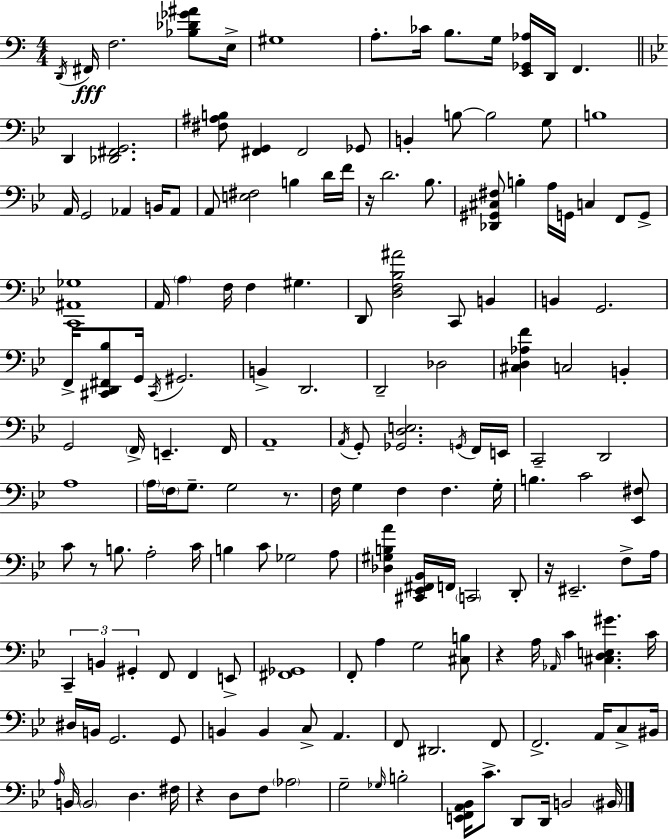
{
  \clef bass
  \numericTimeSignature
  \time 4/4
  \key c \major
  \acciaccatura { d,16 }\fff fis,16 f2. <bes des' ges' ais'>8 e16-> | gis1 | a8.-. ces'16 b8. g16 <e, ges, aes>16 d,16 f,4. | \bar "||" \break \key bes \major d,4 <des, fis, g,>2. | <fis ais b>8 <fis, g,>4 fis,2 ges,8 | b,4-. b8~ b2 g8 | b1 | \break a,16 g,2 aes,4 b,16 aes,8 | a,8 <e fis>2 b4 d'16 f'16 | r16 d'2. bes8. | <des, gis, cis fis>8 b4-. a16 g,16 c4 f,8 g,8-> | \break <c, ais, ges>1 | a,16 \parenthesize a4 f16 f4 gis4. | d,8 <d f bes ais'>2 c,8 b,4 | b,4 g,2. | \break f,16-> <cis, d, fis, bes>8 g,16 \acciaccatura { cis,16 } gis,2. | b,4-> d,2. | d,2-- des2 | <cis d aes f'>4 c2 b,4-. | \break g,2 \parenthesize f,16-> e,4.-- f,16 | a,1-- | \acciaccatura { a,16 } g,8-. <ges, d e>2. \acciaccatura { g,16 } f,16 e,16 | c,2-- d,2 | \break a1 | \parenthesize a16 \parenthesize f16 g8.-- g2 r8. | f16 g4 f4 f4. g16-. | b4. c'2 <ees, fis>8 | \break c'8 r8 b8. a2-. c'16 | b4 c'8 ges2 a8 | <des gis b a'>4 <cis, ees, fis, bes,>16 f,16 \parenthesize c,2 d,8-. | r16 eis,2.-- f8-> a16 | \break \tuplet 3/2 { c,4-- b,4 gis,4-. } f,8 f,4 e,8-> | <fis, ges,>1 | f,8-. a4 g2 <cis b>8 | r4 a16 \grace { aes,16 } c'4 <cis d e gis'>4. c'16 | \break dis16 b,16 g,2. g,8 | b,4 b,4 c8-> a,4. | f,8 dis,2. f,8 | f,2.-> a,16 c8-> bis,16 | \break \grace { a16 } b,16 \parenthesize b,2 d4. fis16 | r4 d8 f8 \parenthesize aes2 | g2-- \grace { ges16 } b2-. | <e, f, a, bes,>16 c'8.-> d,8 d,16 b,2 \parenthesize bis,16 | \break \bar "|."
}